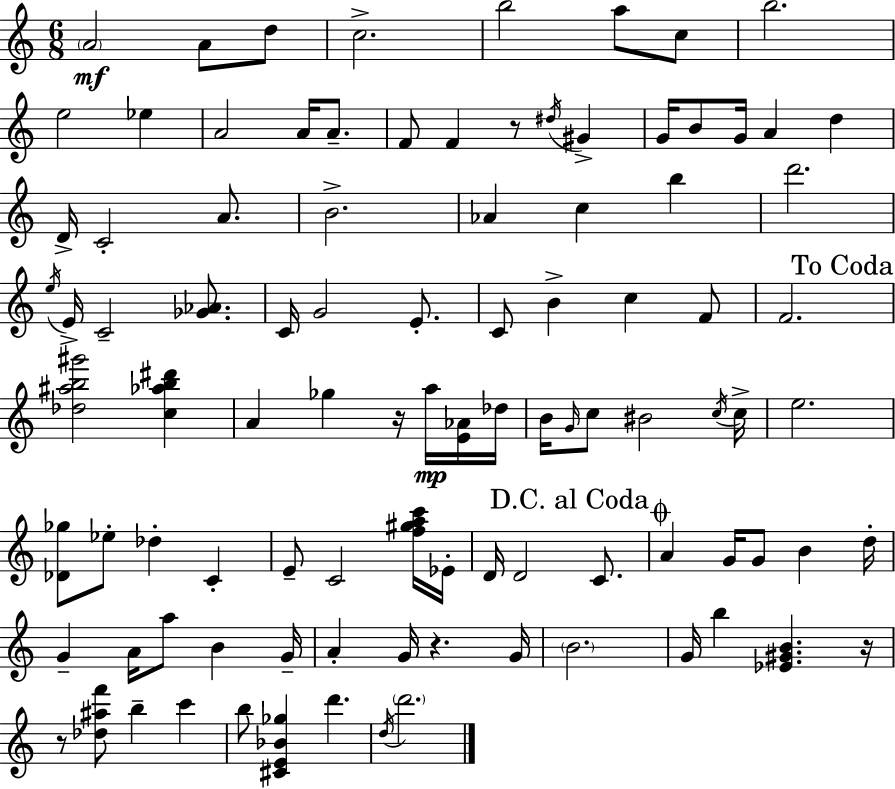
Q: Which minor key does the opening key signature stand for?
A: A minor